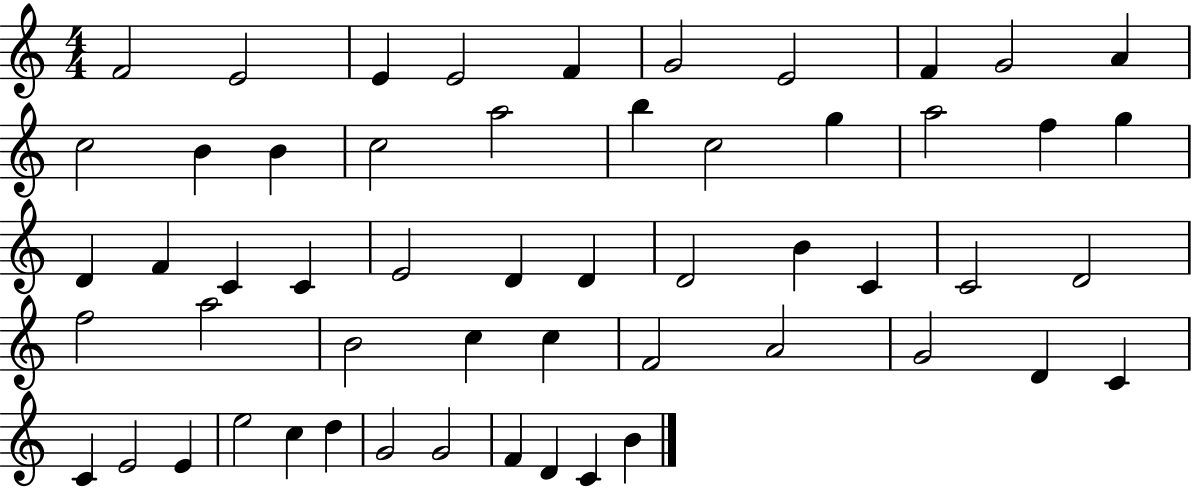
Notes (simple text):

F4/h E4/h E4/q E4/h F4/q G4/h E4/h F4/q G4/h A4/q C5/h B4/q B4/q C5/h A5/h B5/q C5/h G5/q A5/h F5/q G5/q D4/q F4/q C4/q C4/q E4/h D4/q D4/q D4/h B4/q C4/q C4/h D4/h F5/h A5/h B4/h C5/q C5/q F4/h A4/h G4/h D4/q C4/q C4/q E4/h E4/q E5/h C5/q D5/q G4/h G4/h F4/q D4/q C4/q B4/q